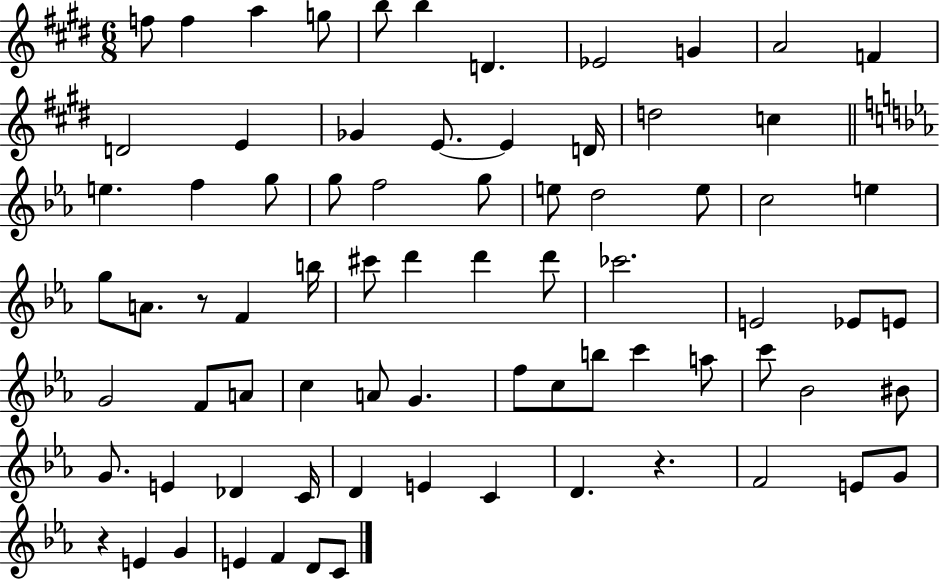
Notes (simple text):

F5/e F5/q A5/q G5/e B5/e B5/q D4/q. Eb4/h G4/q A4/h F4/q D4/h E4/q Gb4/q E4/e. E4/q D4/s D5/h C5/q E5/q. F5/q G5/e G5/e F5/h G5/e E5/e D5/h E5/e C5/h E5/q G5/e A4/e. R/e F4/q B5/s C#6/e D6/q D6/q D6/e Cb6/h. E4/h Eb4/e E4/e G4/h F4/e A4/e C5/q A4/e G4/q. F5/e C5/e B5/e C6/q A5/e C6/e Bb4/h B#4/e G4/e. E4/q Db4/q C4/s D4/q E4/q C4/q D4/q. R/q. F4/h E4/e G4/e R/q E4/q G4/q E4/q F4/q D4/e C4/e